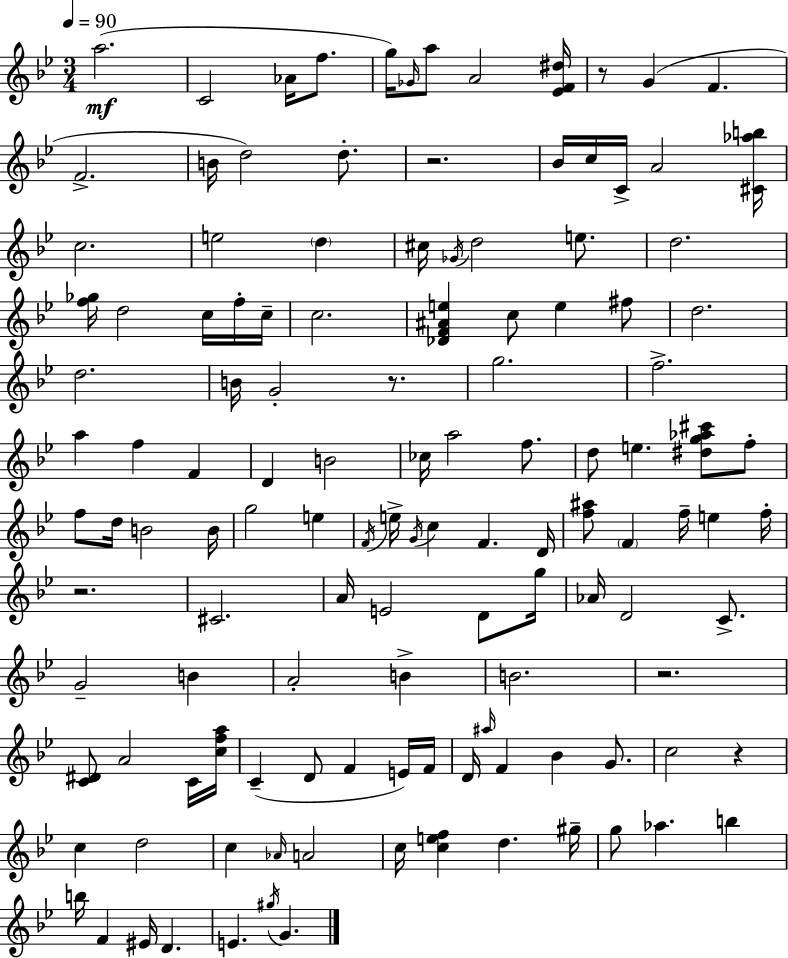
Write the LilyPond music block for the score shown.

{
  \clef treble
  \numericTimeSignature
  \time 3/4
  \key g \minor
  \tempo 4 = 90
  a''2.(\mf | c'2 aes'16 f''8. | g''16) \grace { ges'16 } a''8 a'2 <ees' f' dis''>16 | r8 g'4( f'4. | \break f'2.-> | b'16 d''2) d''8.-. | r2. | bes'16 c''16 c'16-> a'2 <cis' aes'' b''>16 | \break c''2. | e''2 \parenthesize d''4 | cis''16 \acciaccatura { ges'16 } d''2 e''8. | d''2. | \break <f'' ges''>16 d''2 c''16 f''16-. c''16-- | c''2. | <des' f' ais' e''>4 c''8 e''4 fis''8 | d''2. | \break d''2. | b'16 g'2-. r8. | g''2. | f''2.-> | \break a''4 f''4 f'4 | d'4 b'2 | ces''16 a''2 f''8. | d''8 e''4. <dis'' g'' aes'' cis'''>8 f''8-. | \break f''8 d''16 b'2 b'16 | g''2 e''4 | \acciaccatura { f'16 } e''16-> \acciaccatura { g'16 } c''4 f'4. d'16 | <f'' ais''>8 \parenthesize f'4 f''16-- e''4 f''16-. | \break r2. | cis'2. | a'16 e'2 d'8 g''16 | aes'16 d'2 c'8.-> | \break g'2-- b'4 | a'2-. b'4-> | b'2. | r2. | \break <c' dis'>8 a'2 c'16 <c'' f'' a''>16 | c'4--( d'8 f'4 e'16) f'16 | d'16 \grace { ais''16 } f'4 bes'4 g'8. | c''2 r4 | \break c''4 d''2 | c''4 \grace { aes'16 } a'2 | c''16 <c'' e'' f''>4 d''4. gis''16-- | g''8 aes''4. b''4 | \break b''16 f'4 eis'16 d'4. | e'4. \acciaccatura { gis''16 } g'4. | \bar "|."
}